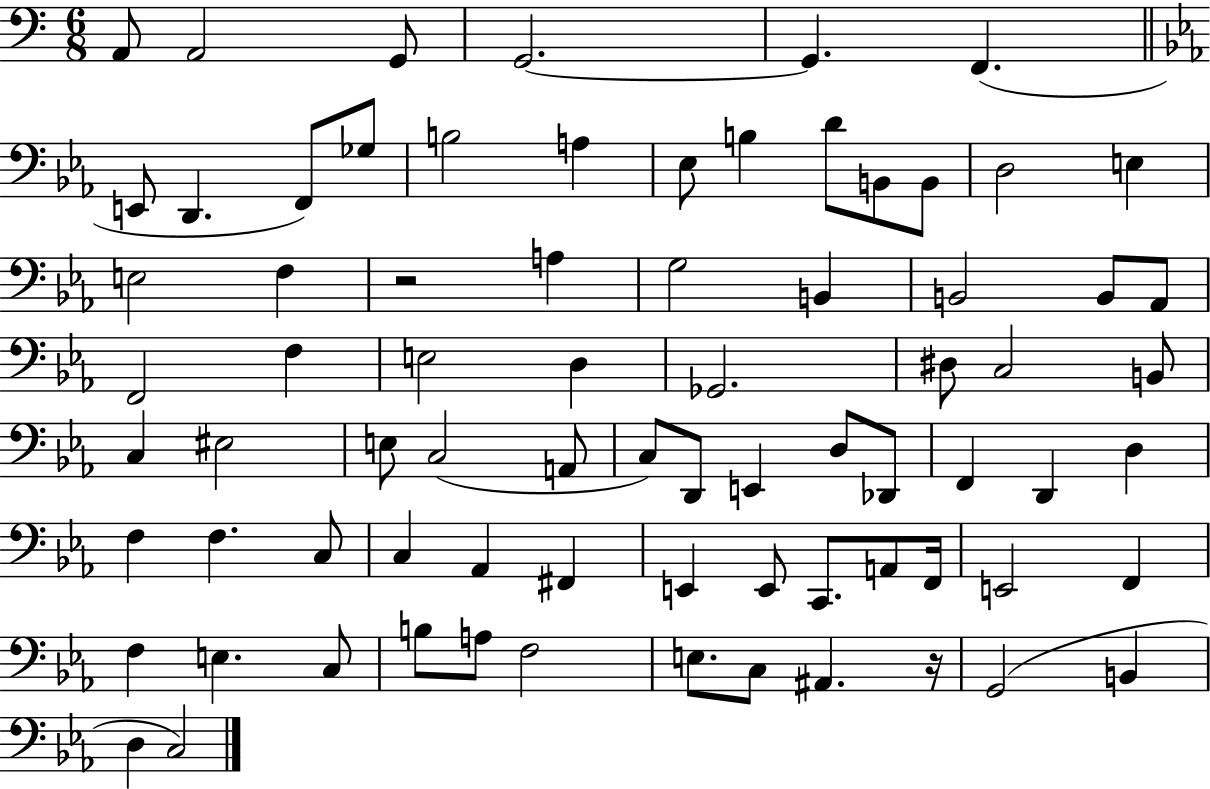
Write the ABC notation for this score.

X:1
T:
M:6/8
L:1/8
K:C clef=bass
A,, A,,4 G,, | G,,6- | G,,3 (F,,3 ||
K:Eb clef=bass
=E,, D,,3 F,,) _G, | =B,4 =A,2 | E, =B,2 D =B,, =B,, | D,4 =E,2 |
=E,4 F,2 | z4 =A,2 | G,4 =B,,2 | =B,,4 =B,, A,, |
F,,4 F,2 | =E,4 D,2 | _G,,6 | ^D, C,4 =B,, |
C,2 ^E,4 | =E, (C,4 =A,, | C,) D,, =E,,2 D, _D,, | F,,2 D,,2 D,2 |
F,2 F,3 C, | C,2 A,,2 ^F,,2 | =E,,2 =E,, C,,3/2 =A,, F,,/2 | =E,,4 F,,2 |
F,2 =E,3 C, | =B, =A, F,4 | =E,3/2 C, ^A,,3 z/2 | (G,,4 =B,,2 |
D,2 C,4) |]